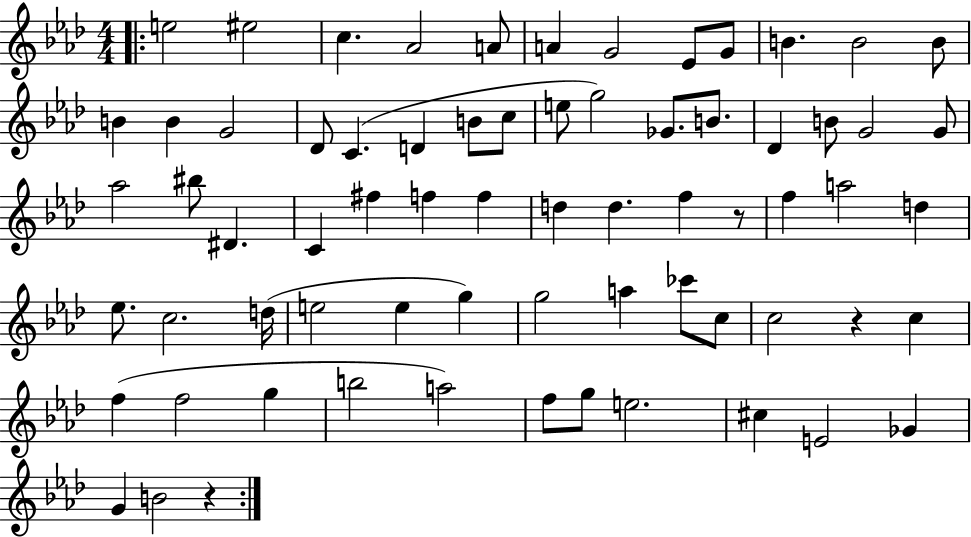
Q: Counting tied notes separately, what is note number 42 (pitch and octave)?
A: Eb5